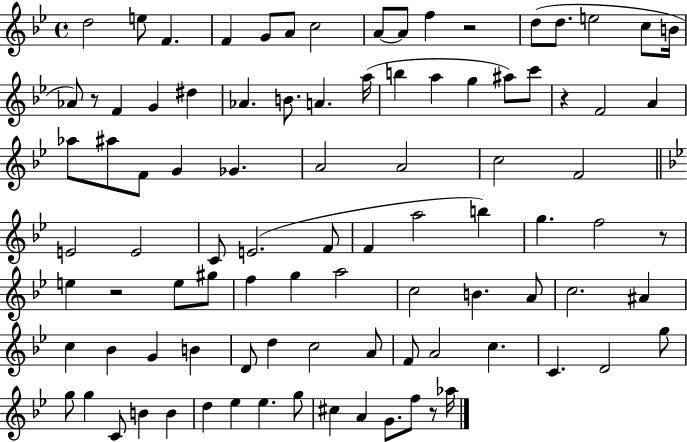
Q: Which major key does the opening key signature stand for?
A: Bb major